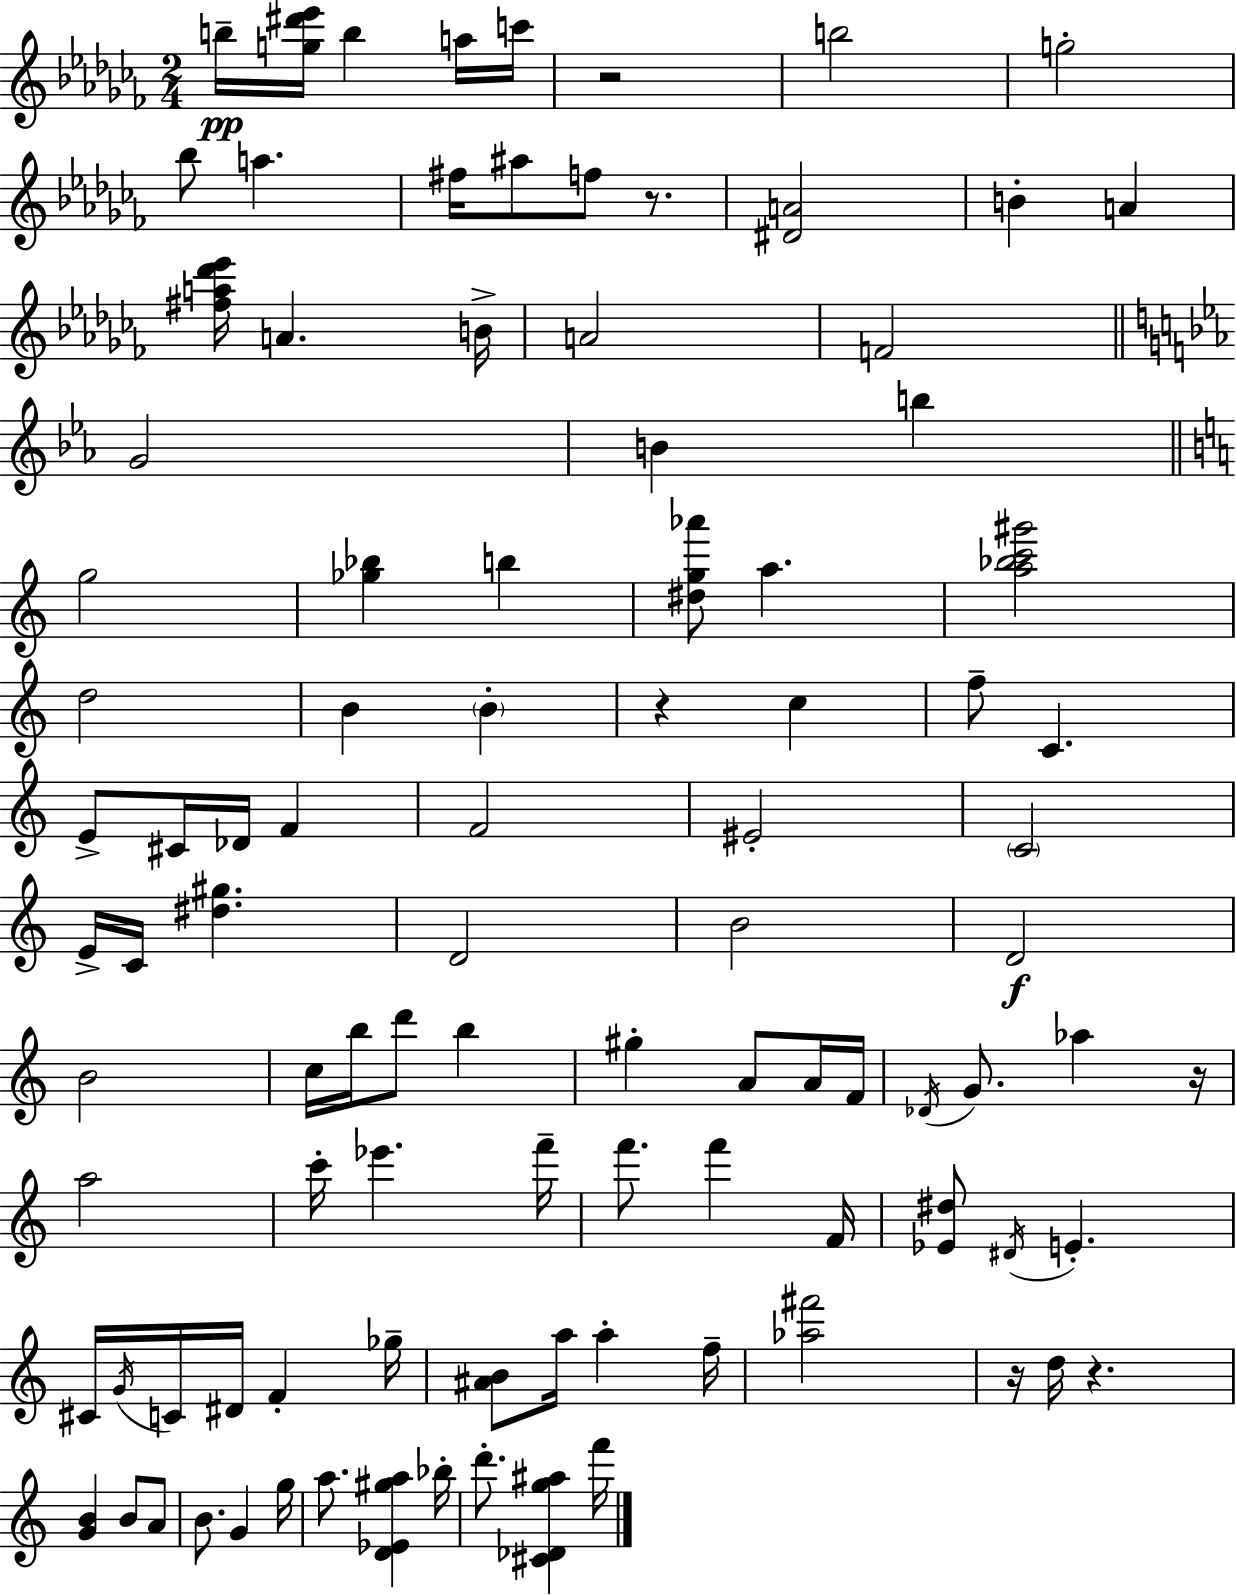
B5/s [G5,D#6,Eb6]/s B5/q A5/s C6/s R/h B5/h G5/h Bb5/e A5/q. F#5/s A#5/e F5/e R/e. [D#4,A4]/h B4/q A4/q [F#5,A5,Db6,Eb6]/s A4/q. B4/s A4/h F4/h G4/h B4/q B5/q G5/h [Gb5,Bb5]/q B5/q [D#5,G5,Ab6]/e A5/q. [A5,Bb5,C6,G#6]/h D5/h B4/q B4/q R/q C5/q F5/e C4/q. E4/e C#4/s Db4/s F4/q F4/h E#4/h C4/h E4/s C4/s [D#5,G#5]/q. D4/h B4/h D4/h B4/h C5/s B5/s D6/e B5/q G#5/q A4/e A4/s F4/s {Db4/s} G4/e. Ab5/q R/s A5/h C6/s Eb6/q. F6/s F6/e. F6/q F4/s [Eb4,D#5]/e {D#4/s} E4/q. C#4/s {G4/s} C4/s D#4/s F4/q Gb5/s [A#4,B4]/e A5/s A5/q F5/s [Ab5,F#6]/h R/s D5/s R/q. [G4,B4]/q B4/e A4/e B4/e. G4/q G5/s A5/e. [D4,Eb4,G#5,A5]/q Bb5/s D6/e. [C#4,Db4,G5,A#5]/q F6/s